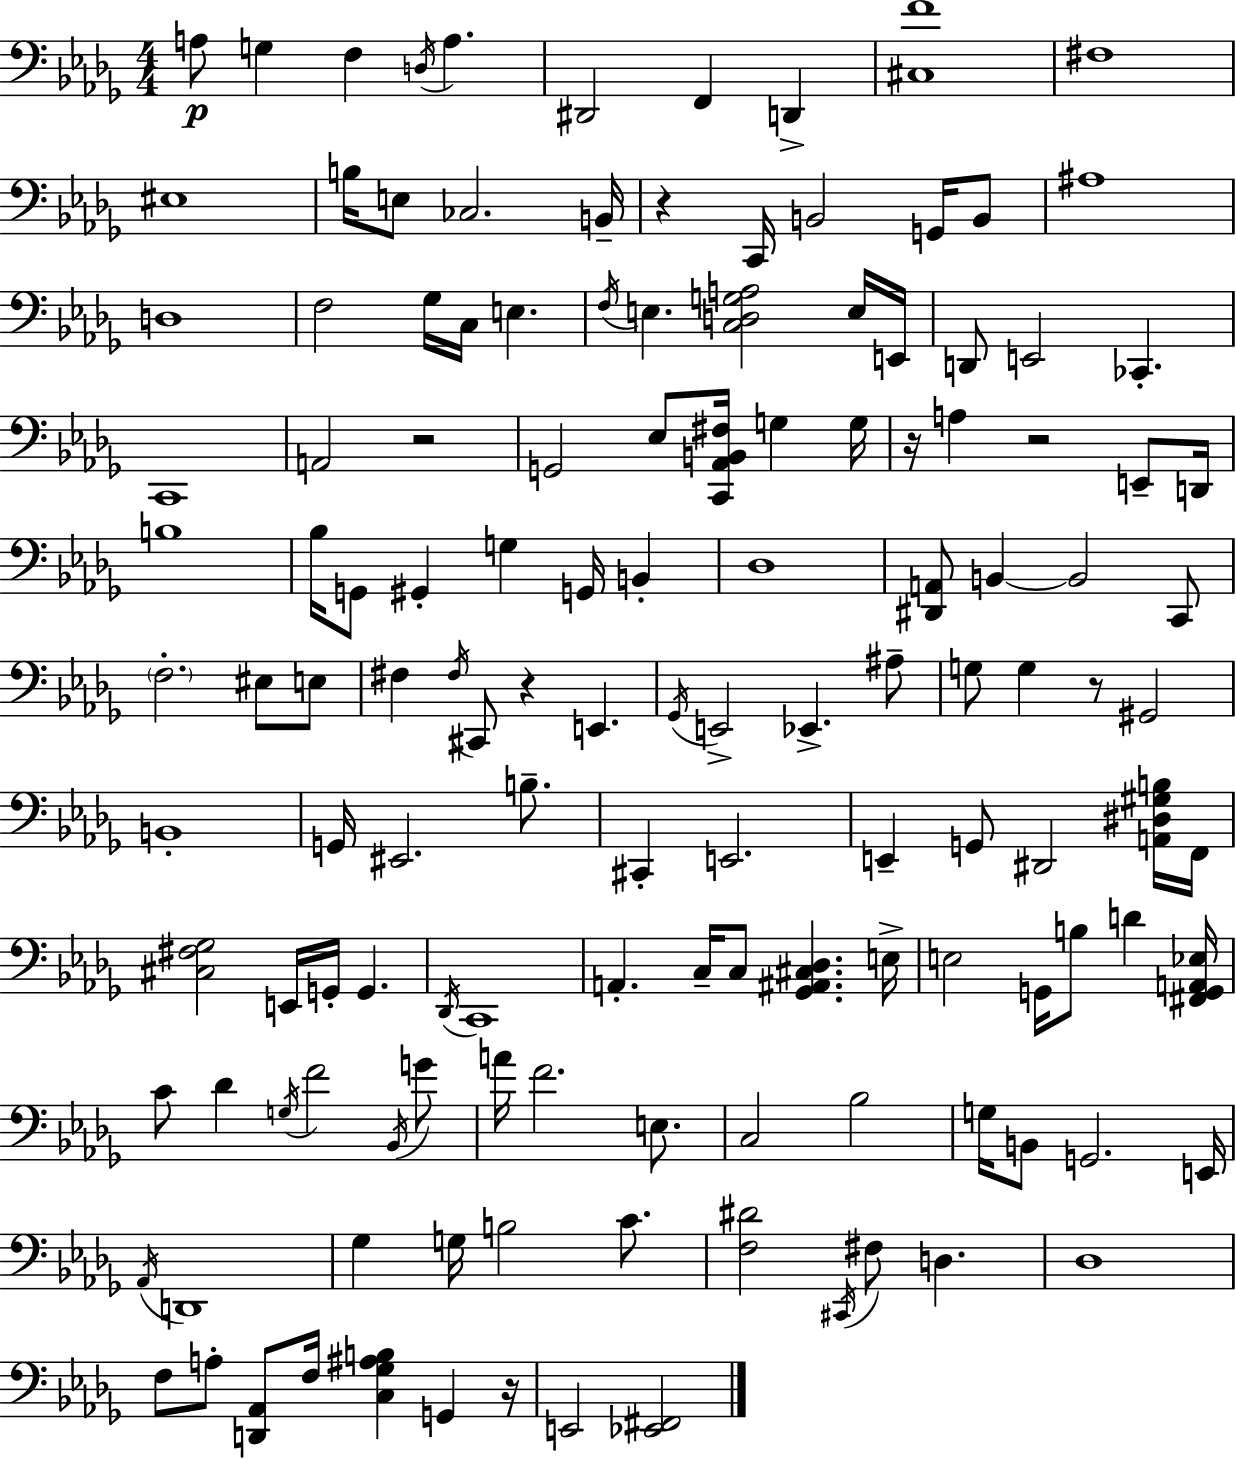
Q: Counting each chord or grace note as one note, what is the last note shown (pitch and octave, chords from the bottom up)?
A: [Eb2,F#2]